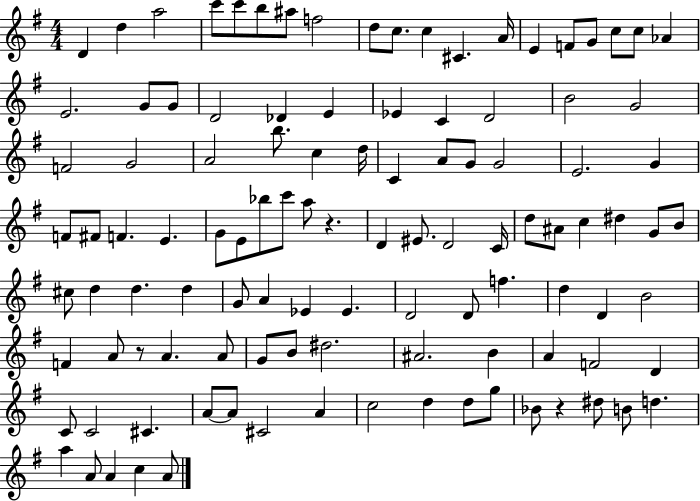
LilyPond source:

{
  \clef treble
  \numericTimeSignature
  \time 4/4
  \key g \major
  d'4 d''4 a''2 | c'''8 c'''8 b''8 ais''8 f''2 | d''8 c''8. c''4 cis'4. a'16 | e'4 f'8 g'8 c''8 c''8 aes'4 | \break e'2. g'8 g'8 | d'2 des'4 e'4 | ees'4 c'4 d'2 | b'2 g'2 | \break f'2 g'2 | a'2 b''8. c''4 d''16 | c'4 a'8 g'8 g'2 | e'2. g'4 | \break f'8 fis'8 f'4. e'4. | g'8 e'8 bes''8 c'''8 a''8 r4. | d'4 eis'8. d'2 c'16 | d''8 ais'8 c''4 dis''4 g'8 b'8 | \break cis''8 d''4 d''4. d''4 | g'8 a'4 ees'4 ees'4. | d'2 d'8 f''4. | d''4 d'4 b'2 | \break f'4 a'8 r8 a'4. a'8 | g'8 b'8 dis''2. | ais'2. b'4 | a'4 f'2 d'4 | \break c'8 c'2 cis'4. | a'8~ a'8 cis'2 a'4 | c''2 d''4 d''8 g''8 | bes'8 r4 dis''8 b'8 d''4. | \break a''4 a'8 a'4 c''4 a'8 | \bar "|."
}